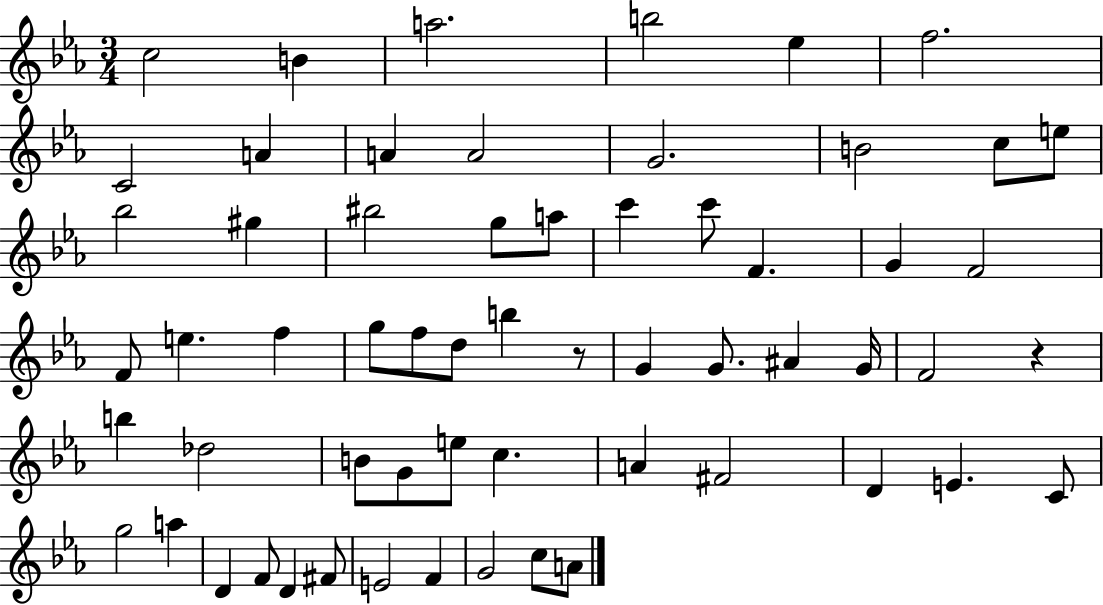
C5/h B4/q A5/h. B5/h Eb5/q F5/h. C4/h A4/q A4/q A4/h G4/h. B4/h C5/e E5/e Bb5/h G#5/q B#5/h G5/e A5/e C6/q C6/e F4/q. G4/q F4/h F4/e E5/q. F5/q G5/e F5/e D5/e B5/q R/e G4/q G4/e. A#4/q G4/s F4/h R/q B5/q Db5/h B4/e G4/e E5/e C5/q. A4/q F#4/h D4/q E4/q. C4/e G5/h A5/q D4/q F4/e D4/q F#4/e E4/h F4/q G4/h C5/e A4/e